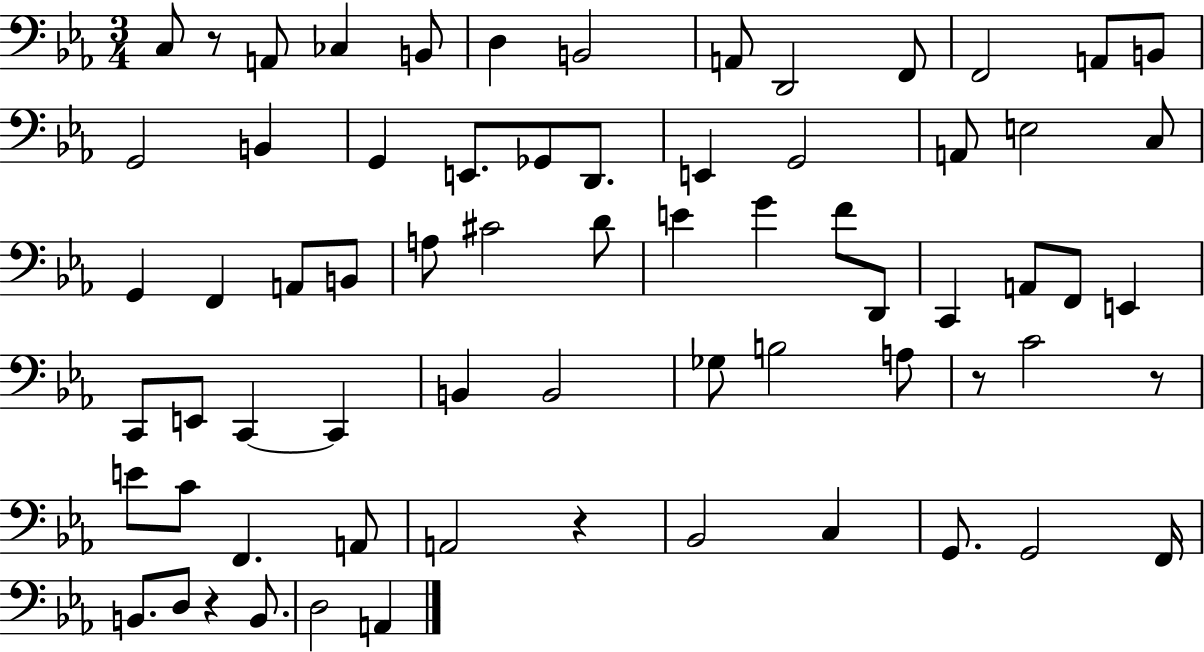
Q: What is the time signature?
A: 3/4